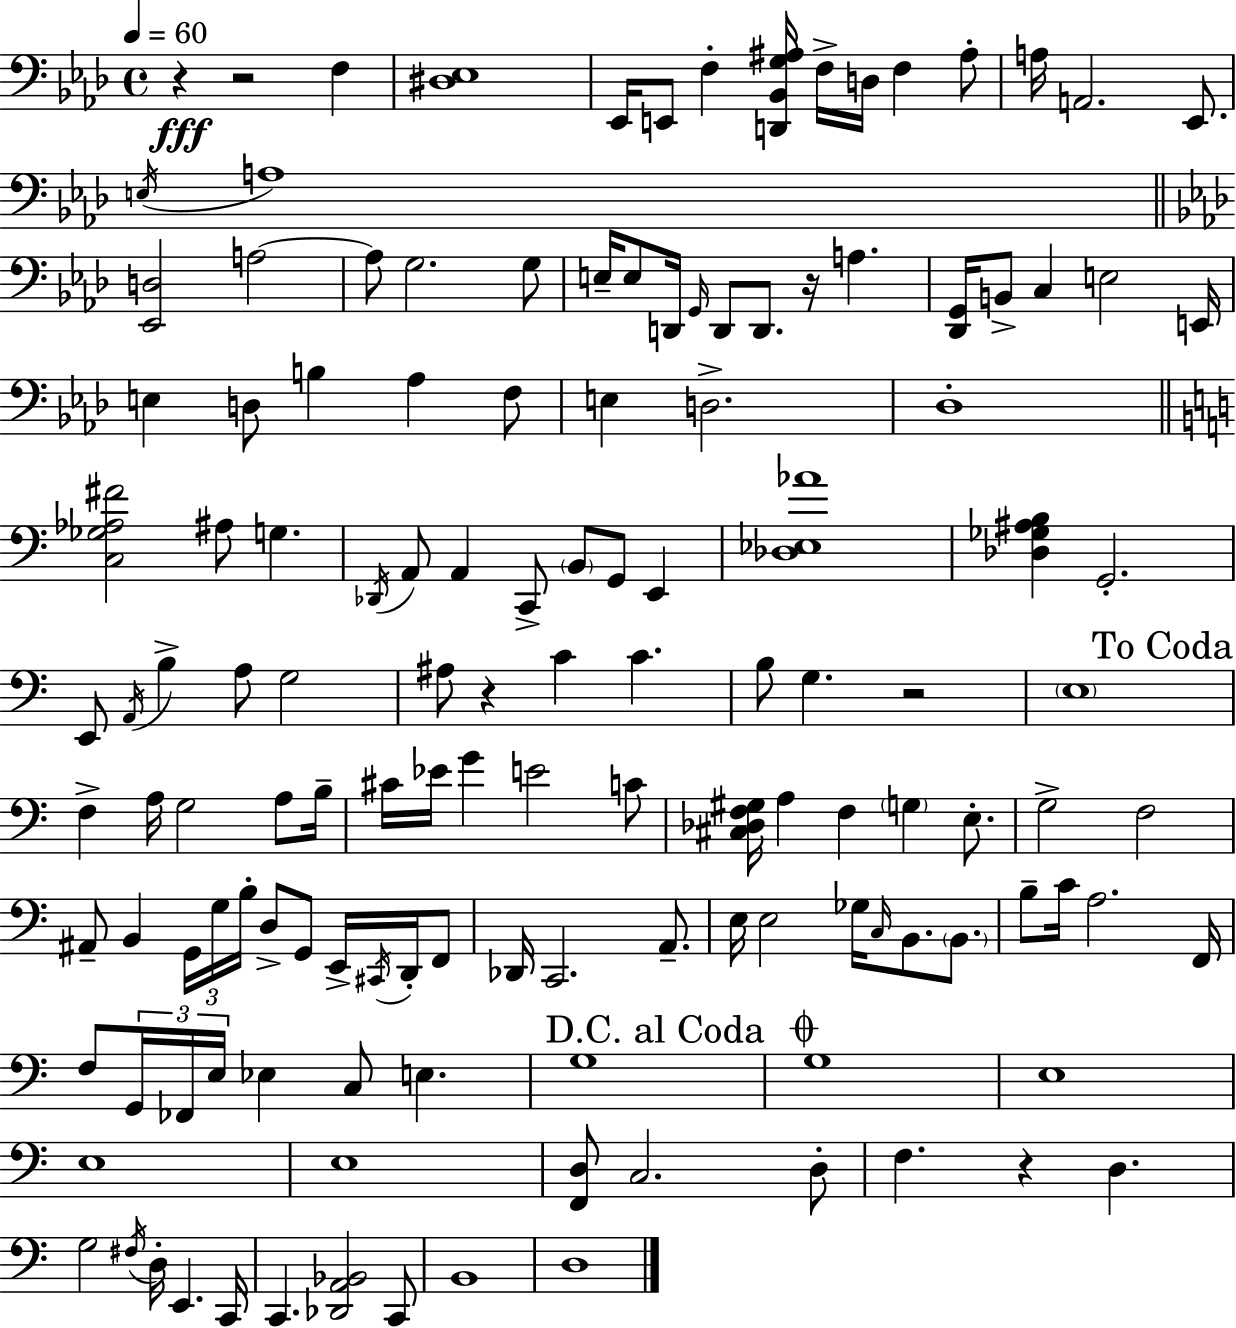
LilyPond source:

{
  \clef bass
  \time 4/4
  \defaultTimeSignature
  \key aes \major
  \tempo 4 = 60
  r4\fff r2 f4 | <dis ees>1 | ees,16 e,8 f4-. <d, bes, g ais>16 f16-> d16 f4 ais8-. | a16 a,2. ees,8. | \break \acciaccatura { e16 } a1 | \bar "||" \break \key aes \major <ees, d>2 a2~ | a8 g2. g8 | e16-- e8 d,16 \grace { g,16 } d,8 d,8. r16 a4. | <des, g,>16 b,8-> c4 e2 e,16 | \break e4 d8 b4 aes4 f8 | e4 d2.-> | des1-. | \bar "||" \break \key a \minor <c ges aes fis'>2 ais8 g4. | \acciaccatura { des,16 } a,8 a,4 c,8-> \parenthesize b,8 g,8 e,4 | <des ees aes'>1 | <des ges ais b>4 g,2.-. | \break e,8 \acciaccatura { a,16 } b4-> a8 g2 | ais8 r4 c'4 c'4. | b8 g4. r2 | \parenthesize e1 | \break \once \override Score.RehearsalMark.break-visibility = #begin-of-line-invisible \once \override Score.RehearsalMark.self-alignment-X = #RIGHT \mark "To Coda" f4-> a16 g2 a8 b16-- | cis'16 ees'16 g'4 e'2 c'8 | <cis des f gis>16 a4 f4 \parenthesize g4 e8.-. | g2-> f2 | \break ais,8-- b,4 \tuplet 3/2 { g,16 g16 b16-. } d8-> g,8 e,16-> \acciaccatura { cis,16 } d,16-. f,8 | des,16 c,2. a,8.-- | e16 e2 ges16 \grace { c16 } b,8. \parenthesize b,8. | b8-- c'16 a2. f,16 | \break f8 \tuplet 3/2 { g,16 fes,16 e16 } ees4 c8 e4. | g1 | \once \override Score.RehearsalMark.break-visibility = #begin-of-line-invisible \once \override Score.RehearsalMark.self-alignment-X = #RIGHT \mark "D.C. al Coda" <>^\markup { \musicglyph "scripts.coda" } g1 | e1 | \break e1 | e1 | <f, d>8 c2. d8-. | f4. r4 d4. | \break g2 \acciaccatura { fis16 } d16-. e,4. c,16 | c,4. <des, a, bes,>2 c,8 | b,1 | d1 | \break \bar "|."
}